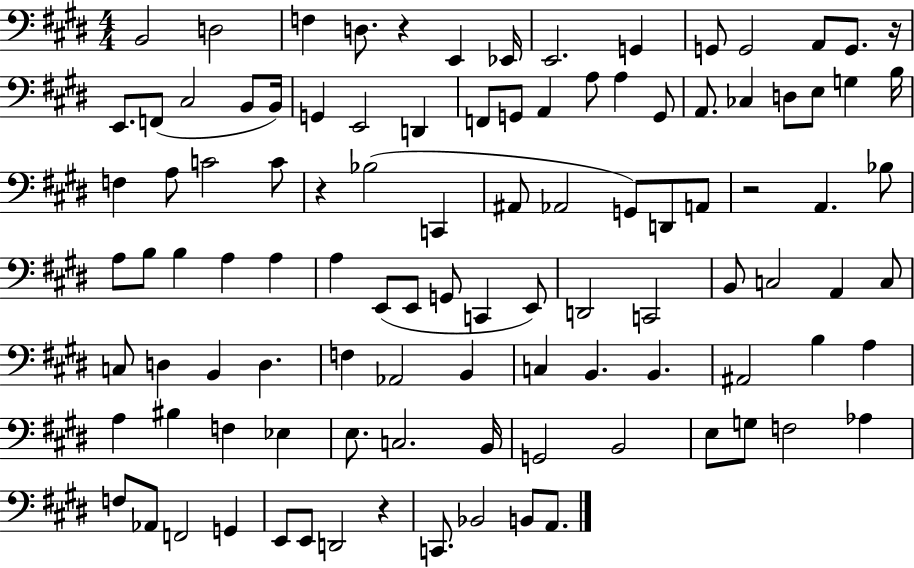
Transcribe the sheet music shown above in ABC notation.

X:1
T:
M:4/4
L:1/8
K:E clef=bass
B,,4 =D,4 | =F,2 =D,3/2 z2 E,,2 _E,,/2 | E,,6 =G,,2 | =G,, =G,,4 A,, =G,,3/2 z/2 |
E,,3/2 (=F,, C,4 B,, B,,/2) | =G,,2 E,,4 =D,,2 | =F,, =G,, A,,2 A, A,2 =G,, | A,,3/2 _C,2 =D, E, =G,2 B,/2 |
=F,2 A, =C4 =C | z2 (_B,4 =C,,2 | ^A,, _A,,4 =G,,) =D,, =A,, | z4 A,,3 _B, |
A, B, B,2 A,2 A,2 | A,2 (E,, E,, =G,, =C,,2 E,,) | =D,,4 =C,,4 | B,, =C,4 A,,2 =C, |
=C, =D,2 B,,2 =D,3 | =F,2 _A,,4 B,,2 | =C,2 B,,3 B,,3 | ^A,,4 B,2 =A,2 |
A,2 ^B,2 =F,2 _E,2 | E,3/2 =C,6 B,,/2 | =G,,4 B,,4 | E, =G, =F,4 _A,2 |
=F, _A,, =F,,4 =G,,2 | E,, E,, =D,,4 z2 | =C,,3/2 _B,,4 =B,, A,,3/2 |]